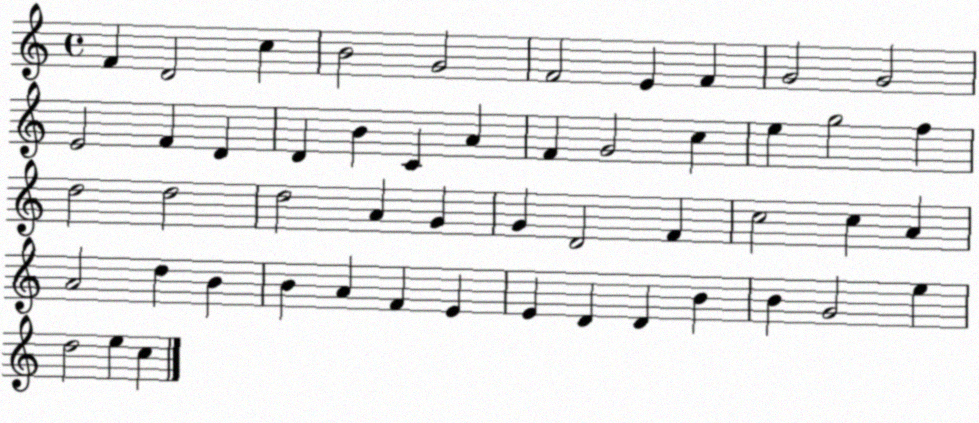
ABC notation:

X:1
T:
M:C
L:1/8
K:C
F2 D4 c2 | B4 G4 | F4 E2 F2 | G4 G4 |
E4 F2 D2 | D2 B2 C2 A2 | F2 G4 c2 | e2 g4 f2 |
d4 d4 | d4 A2 G2 | G2 D4 F2 | c4 c2 A2 |
A4 d2 B2 | B2 A2 F2 E2 | E2 D2 D2 B2 | B2 G4 e2 |
d4 e2 c2 |]